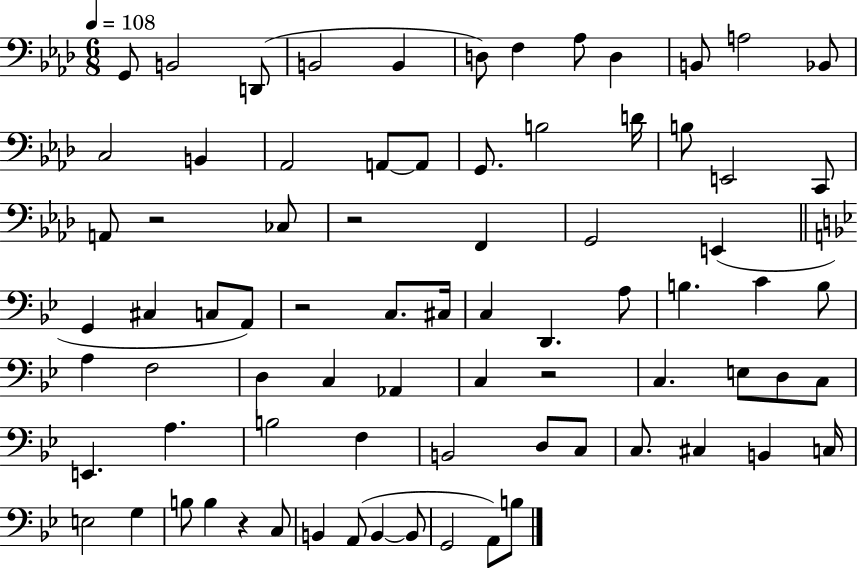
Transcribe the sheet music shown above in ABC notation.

X:1
T:
M:6/8
L:1/8
Q:1/4=108
K:Ab clef=bass
G,, =B,,4 (=D,, | =B,,4 =B,,2 | =D,) F,2 A, =D,2 | =B,, =A,4 _B,, |
C,4 =B,,2 | A,,4 =A,,- =A,, | G,,3/2 =B,4 =D/2 | =B, =E,,4 C,, |
=A,, z4 _C, | z4 F,,2 | G,,4 (=E,,2 ||
K:Gm clef=bass
G,,2 ^C,2 =C, A,,) | z4 C,3/2 ^C,/2 | C,2 D,,3 A, | =B,3 C2 =B, |
A,2 F,4 | D,2 C,2 _A,,2 | C,2 z4 | C,3 =E, D, C, |
=E,,3 A,3 | =B,4 F,2 | =B,,4 D, C, | C,3/2 ^C,2 =B,,2 =C,/2 |
=E,4 G,2 | =B, =B,2 z2 C, | =B,,2 (A,, =B,,2- =B,, | G,,4 A,,) =B, |]